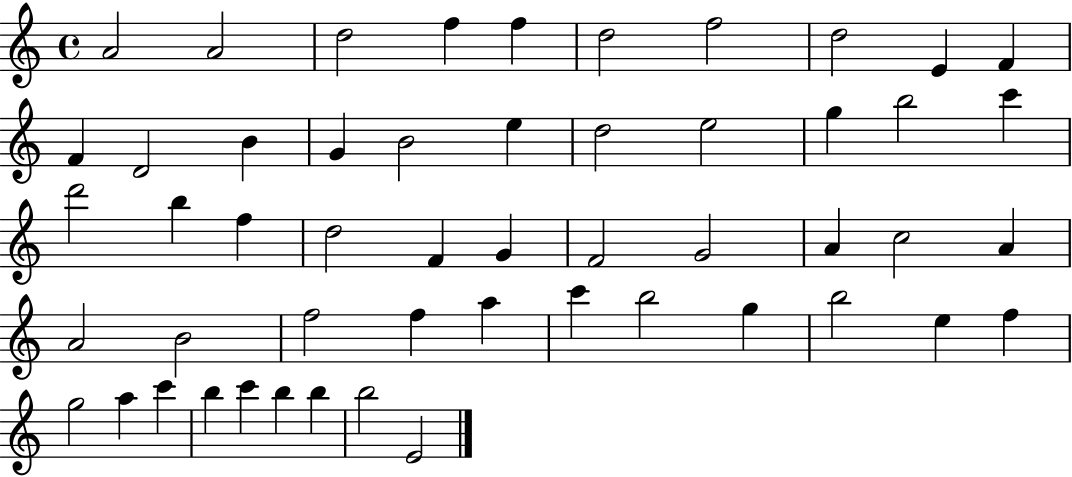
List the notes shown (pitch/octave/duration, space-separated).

A4/h A4/h D5/h F5/q F5/q D5/h F5/h D5/h E4/q F4/q F4/q D4/h B4/q G4/q B4/h E5/q D5/h E5/h G5/q B5/h C6/q D6/h B5/q F5/q D5/h F4/q G4/q F4/h G4/h A4/q C5/h A4/q A4/h B4/h F5/h F5/q A5/q C6/q B5/h G5/q B5/h E5/q F5/q G5/h A5/q C6/q B5/q C6/q B5/q B5/q B5/h E4/h